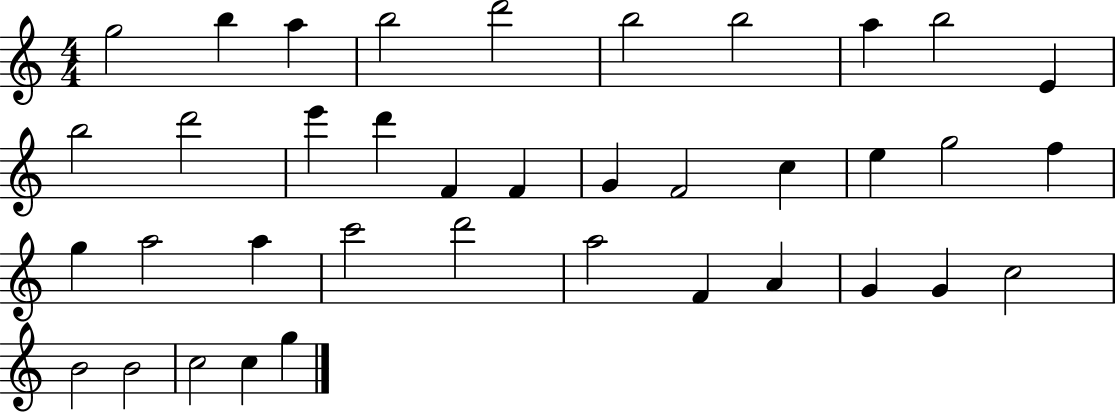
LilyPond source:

{
  \clef treble
  \numericTimeSignature
  \time 4/4
  \key c \major
  g''2 b''4 a''4 | b''2 d'''2 | b''2 b''2 | a''4 b''2 e'4 | \break b''2 d'''2 | e'''4 d'''4 f'4 f'4 | g'4 f'2 c''4 | e''4 g''2 f''4 | \break g''4 a''2 a''4 | c'''2 d'''2 | a''2 f'4 a'4 | g'4 g'4 c''2 | \break b'2 b'2 | c''2 c''4 g''4 | \bar "|."
}